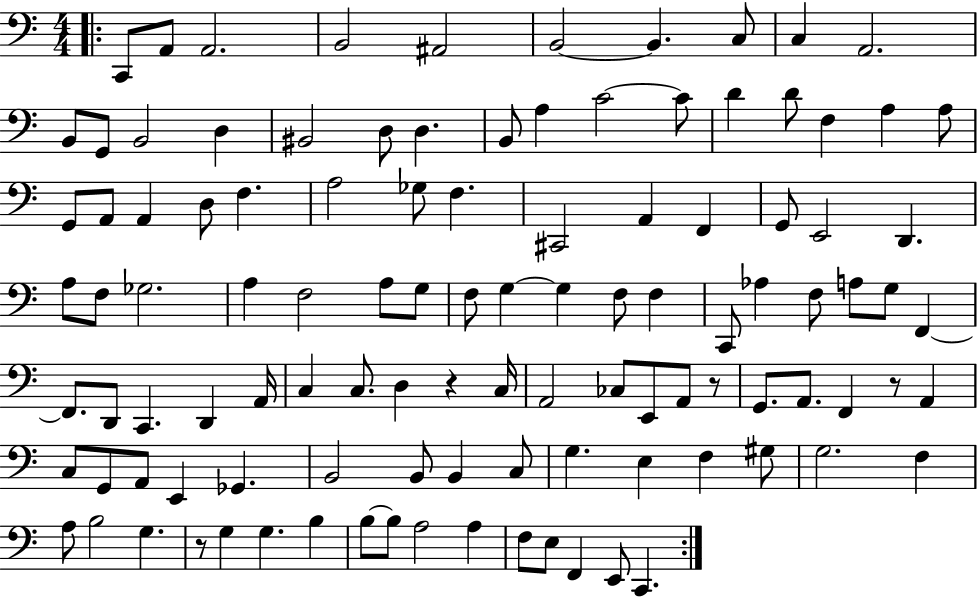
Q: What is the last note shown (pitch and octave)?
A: C2